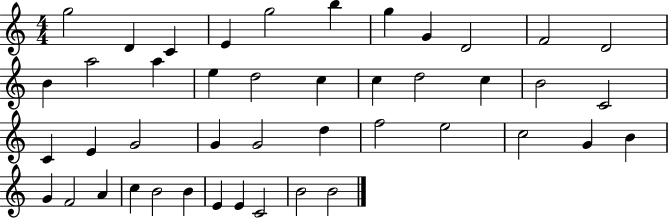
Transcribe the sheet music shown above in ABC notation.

X:1
T:
M:4/4
L:1/8
K:C
g4 D2 C2 | E2 g4 b2 | g2 G2 D4 | F4 D4 |
B2 a4 a2 | e2 d4 c2 | c2 d4 c2 | B4 C4 |
C2 E2 G4 | G2 G4 d2 | f4 e4 | c4 G2 B2 |
G2 F4 A2 | c2 B4 B2 | E2 E2 C4 | B4 B4 |]